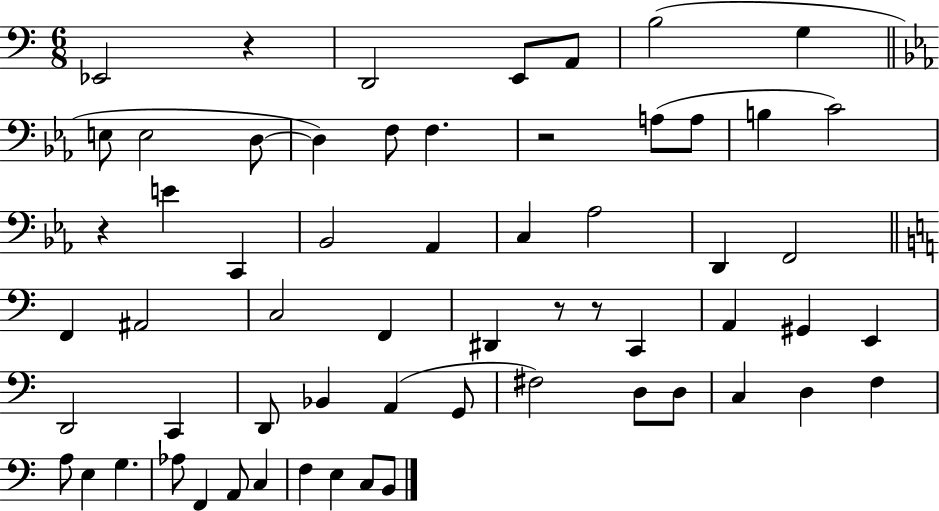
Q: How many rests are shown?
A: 5